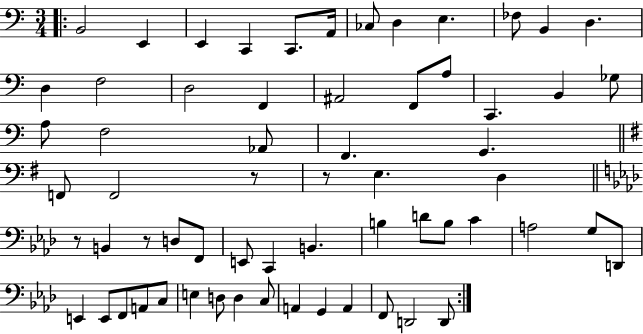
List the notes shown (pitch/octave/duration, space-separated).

B2/h E2/q E2/q C2/q C2/e. A2/s Cb3/e D3/q E3/q. Fb3/e B2/q D3/q. D3/q F3/h D3/h F2/q A#2/h F2/e A3/e C2/q. B2/q Gb3/e A3/e F3/h Ab2/e F2/q. G2/q. F2/e F2/h R/e R/e E3/q. D3/q R/e B2/q R/e D3/e F2/e E2/e C2/q B2/q. B3/q D4/e B3/e C4/q A3/h G3/e D2/e E2/q E2/e F2/e A2/e C3/e E3/q D3/e D3/q C3/e A2/q G2/q A2/q F2/e D2/h D2/e